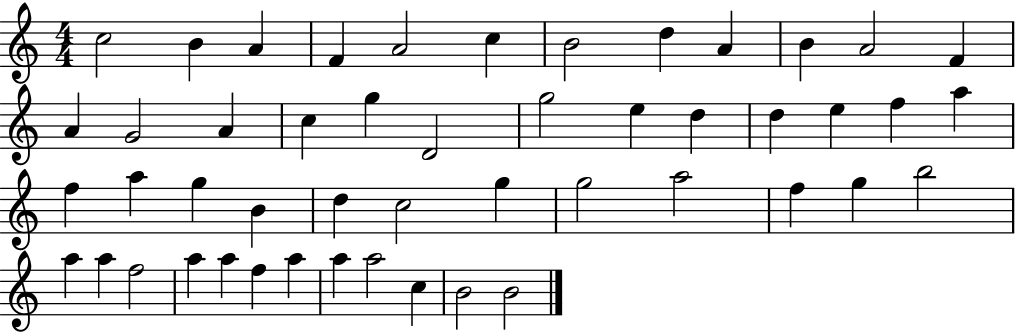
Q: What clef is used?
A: treble